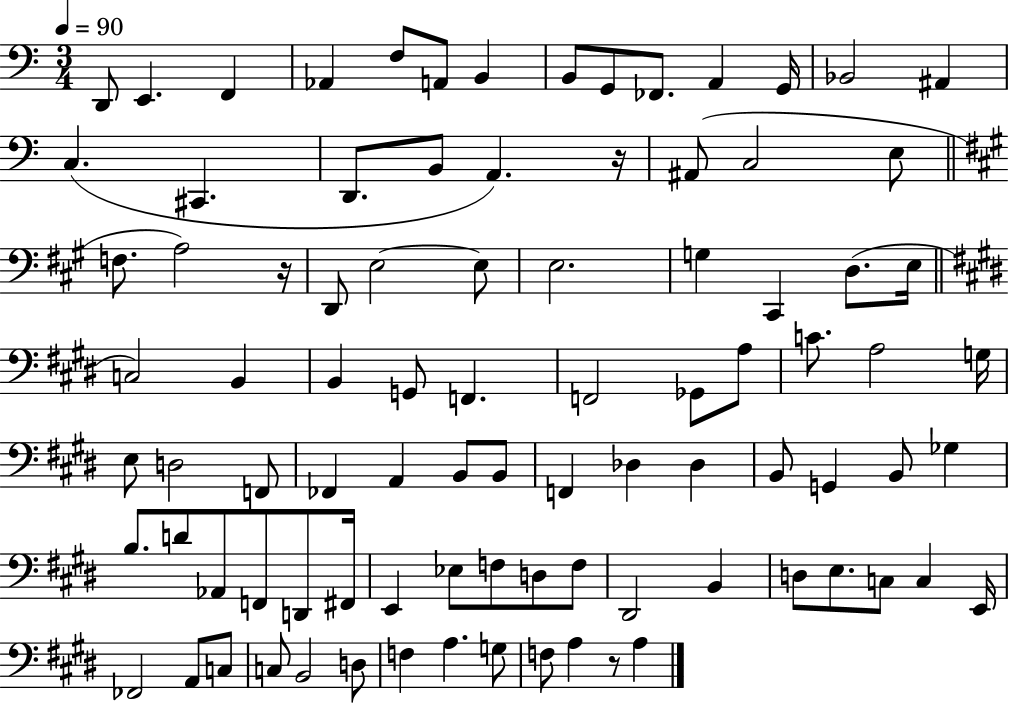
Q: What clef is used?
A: bass